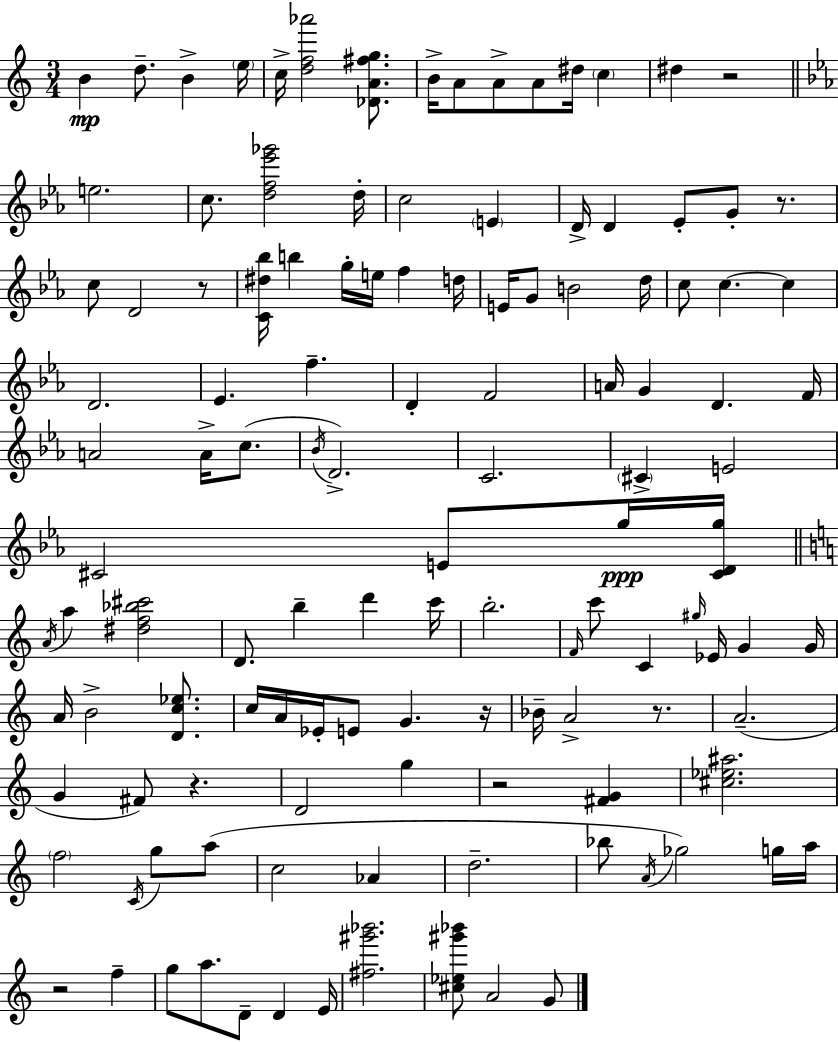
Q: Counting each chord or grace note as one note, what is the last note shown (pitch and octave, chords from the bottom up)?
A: G4